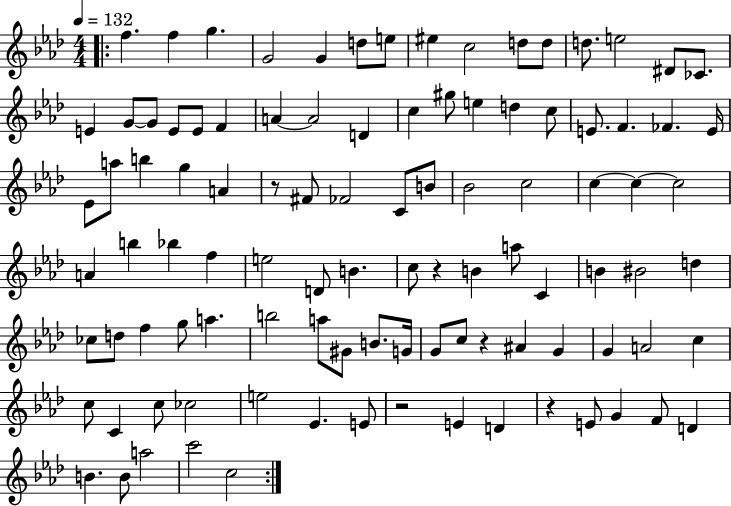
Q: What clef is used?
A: treble